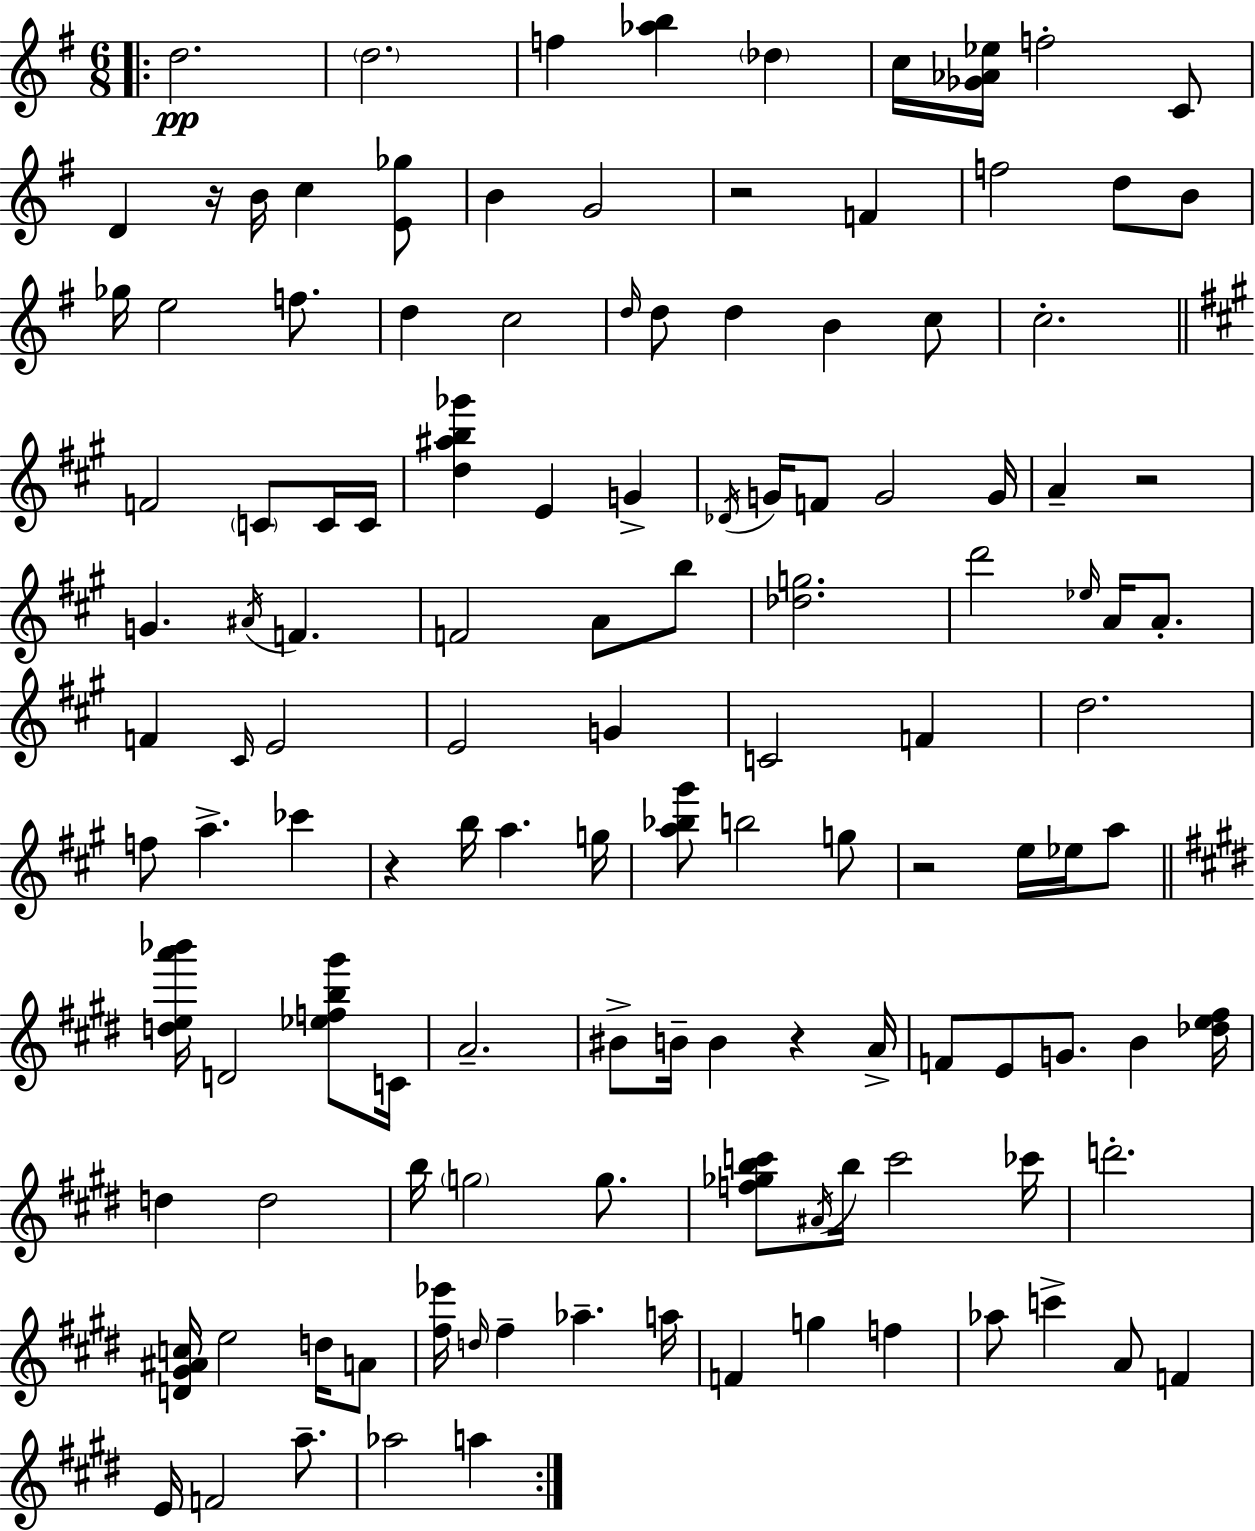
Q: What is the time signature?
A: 6/8